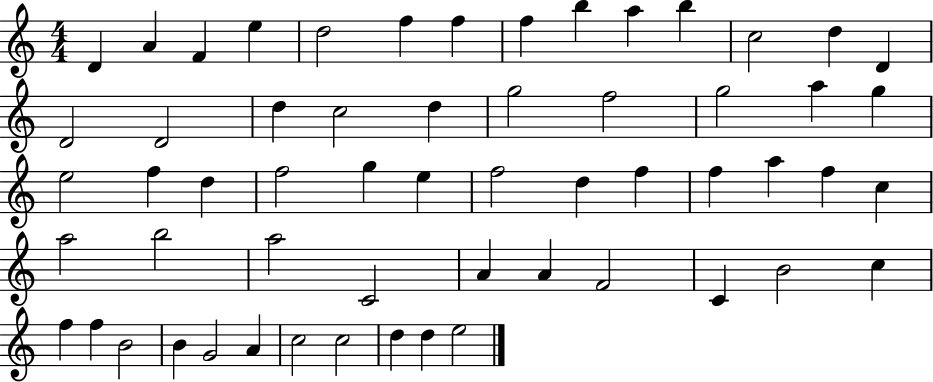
D4/q A4/q F4/q E5/q D5/h F5/q F5/q F5/q B5/q A5/q B5/q C5/h D5/q D4/q D4/h D4/h D5/q C5/h D5/q G5/h F5/h G5/h A5/q G5/q E5/h F5/q D5/q F5/h G5/q E5/q F5/h D5/q F5/q F5/q A5/q F5/q C5/q A5/h B5/h A5/h C4/h A4/q A4/q F4/h C4/q B4/h C5/q F5/q F5/q B4/h B4/q G4/h A4/q C5/h C5/h D5/q D5/q E5/h